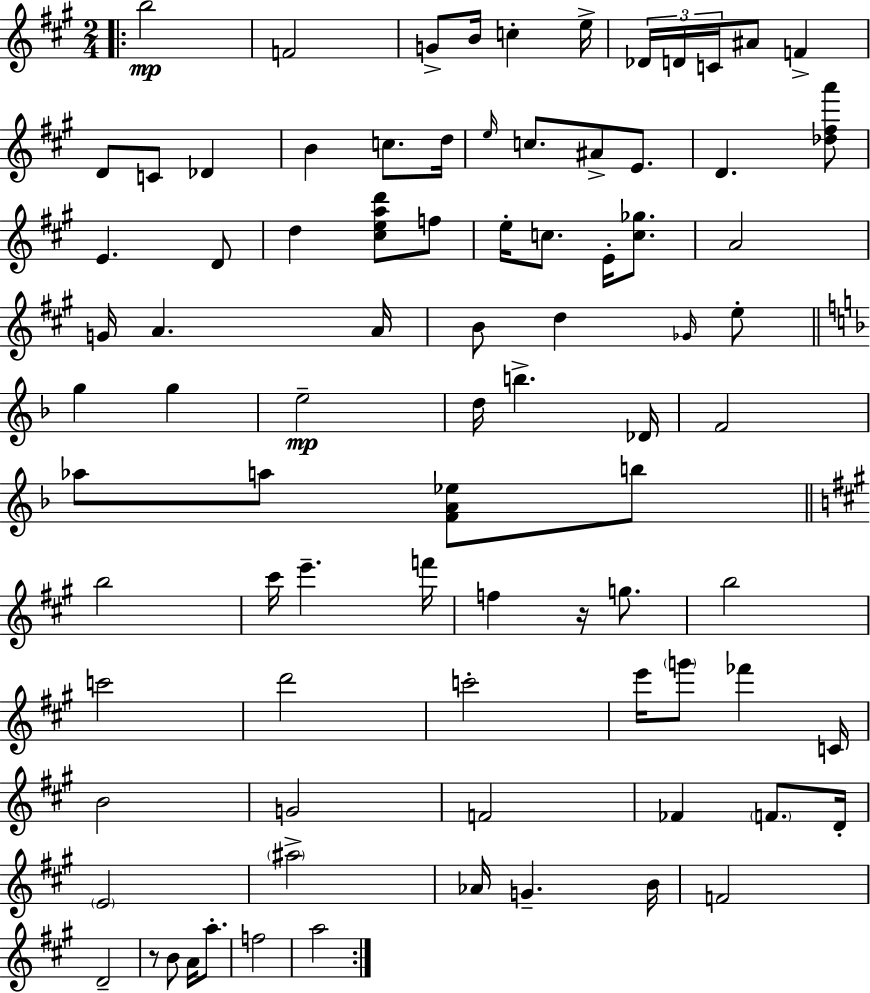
{
  \clef treble
  \numericTimeSignature
  \time 2/4
  \key a \major
  \repeat volta 2 { \bar ".|:" b''2\mp | f'2 | g'8-> b'16 c''4-. e''16-> | \tuplet 3/2 { des'16 d'16 c'16 } ais'8 f'4-> | \break d'8 c'8 des'4 | b'4 c''8. d''16 | \grace { e''16 } c''8. ais'8-> e'8. | d'4. <des'' fis'' a'''>8 | \break e'4. d'8 | d''4 <cis'' e'' a'' d'''>8 f''8 | e''16-. c''8. e'16-. <c'' ges''>8. | a'2 | \break g'16 a'4. a'16 | b'8 d''4 \grace { ges'16 } e''8-. | \bar "||" \break \key d \minor g''4 g''4 | e''2--\mp | d''16 b''4.-> des'16 | f'2 | \break aes''8 a''8 <f' a' ees''>8 b''8 | \bar "||" \break \key a \major b''2 | cis'''16 e'''4.-- f'''16 | f''4 r16 g''8. | b''2 | \break c'''2 | d'''2 | c'''2-. | e'''16 \parenthesize g'''8 fes'''4 c'16 | \break b'2 | g'2 | f'2 | fes'4 \parenthesize f'8. d'16-. | \break \parenthesize e'2 | \parenthesize ais''2-> | aes'16 g'4.-- b'16 | f'2 | \break d'2-- | r8 b'8 a'16 a''8.-. | f''2 | a''2 | \break }
}